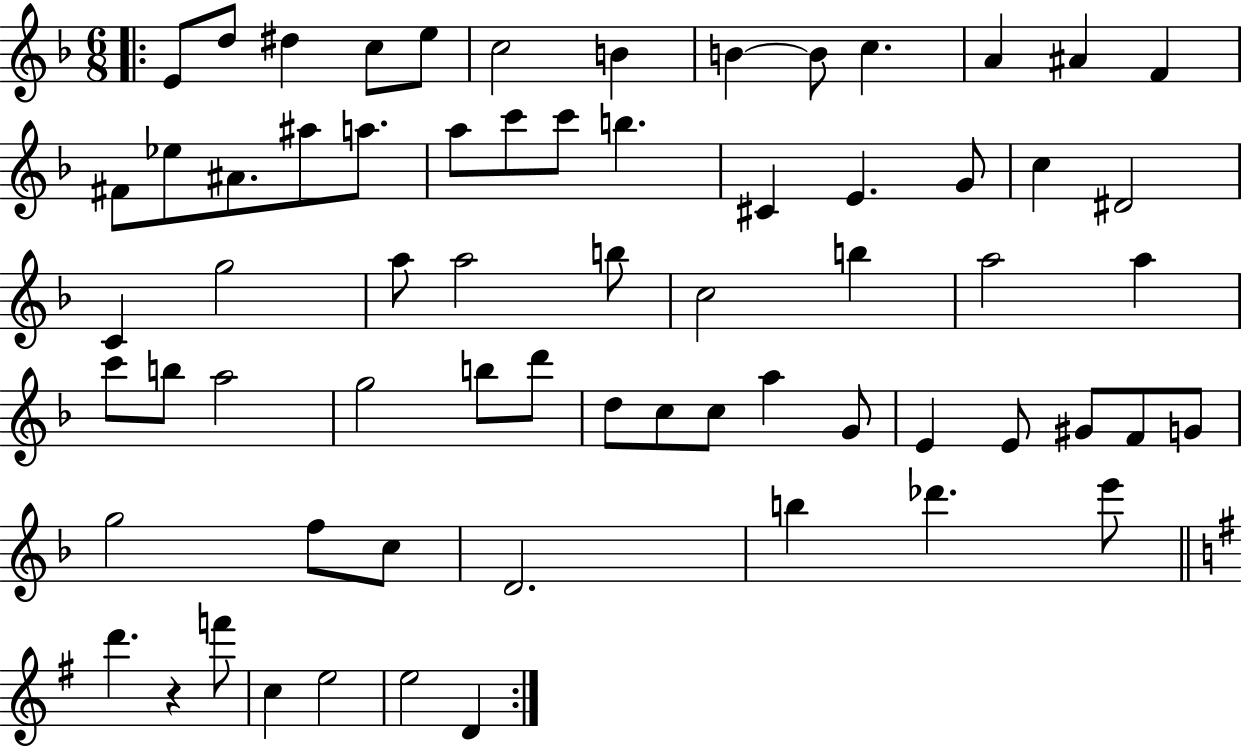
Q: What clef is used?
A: treble